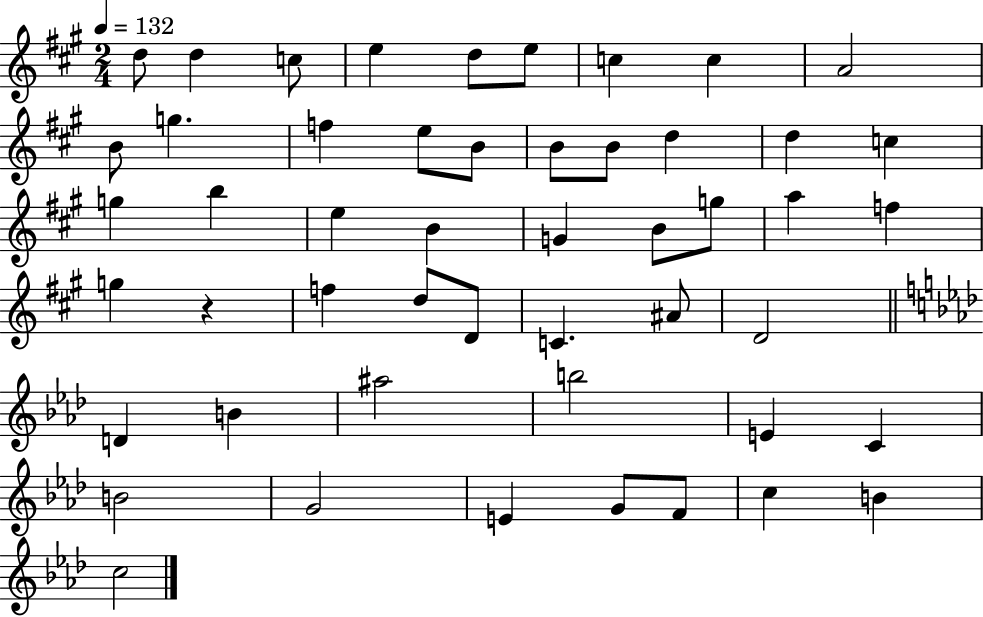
D5/e D5/q C5/e E5/q D5/e E5/e C5/q C5/q A4/h B4/e G5/q. F5/q E5/e B4/e B4/e B4/e D5/q D5/q C5/q G5/q B5/q E5/q B4/q G4/q B4/e G5/e A5/q F5/q G5/q R/q F5/q D5/e D4/e C4/q. A#4/e D4/h D4/q B4/q A#5/h B5/h E4/q C4/q B4/h G4/h E4/q G4/e F4/e C5/q B4/q C5/h